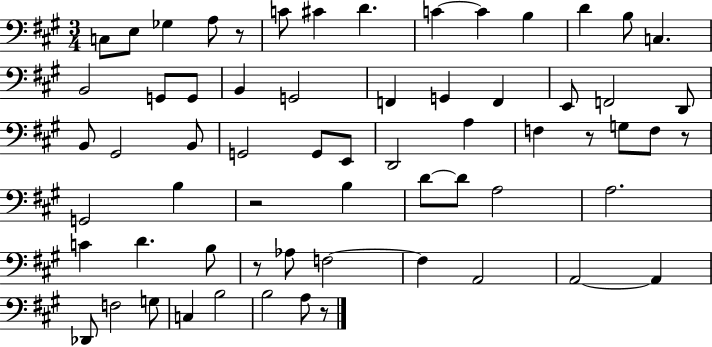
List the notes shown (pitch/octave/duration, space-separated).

C3/e E3/e Gb3/q A3/e R/e C4/e C#4/q D4/q. C4/q C4/q B3/q D4/q B3/e C3/q. B2/h G2/e G2/e B2/q G2/h F2/q G2/q F2/q E2/e F2/h D2/e B2/e G#2/h B2/e G2/h G2/e E2/e D2/h A3/q F3/q R/e G3/e F3/e R/e G2/h B3/q R/h B3/q D4/e D4/e A3/h A3/h. C4/q D4/q. B3/e R/e Ab3/e F3/h F3/q A2/h A2/h A2/q Db2/e F3/h G3/e C3/q B3/h B3/h A3/e R/e